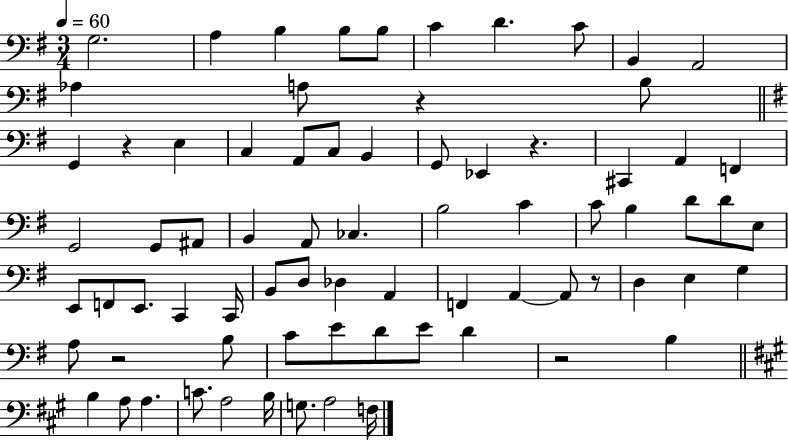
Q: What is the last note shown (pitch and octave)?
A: F3